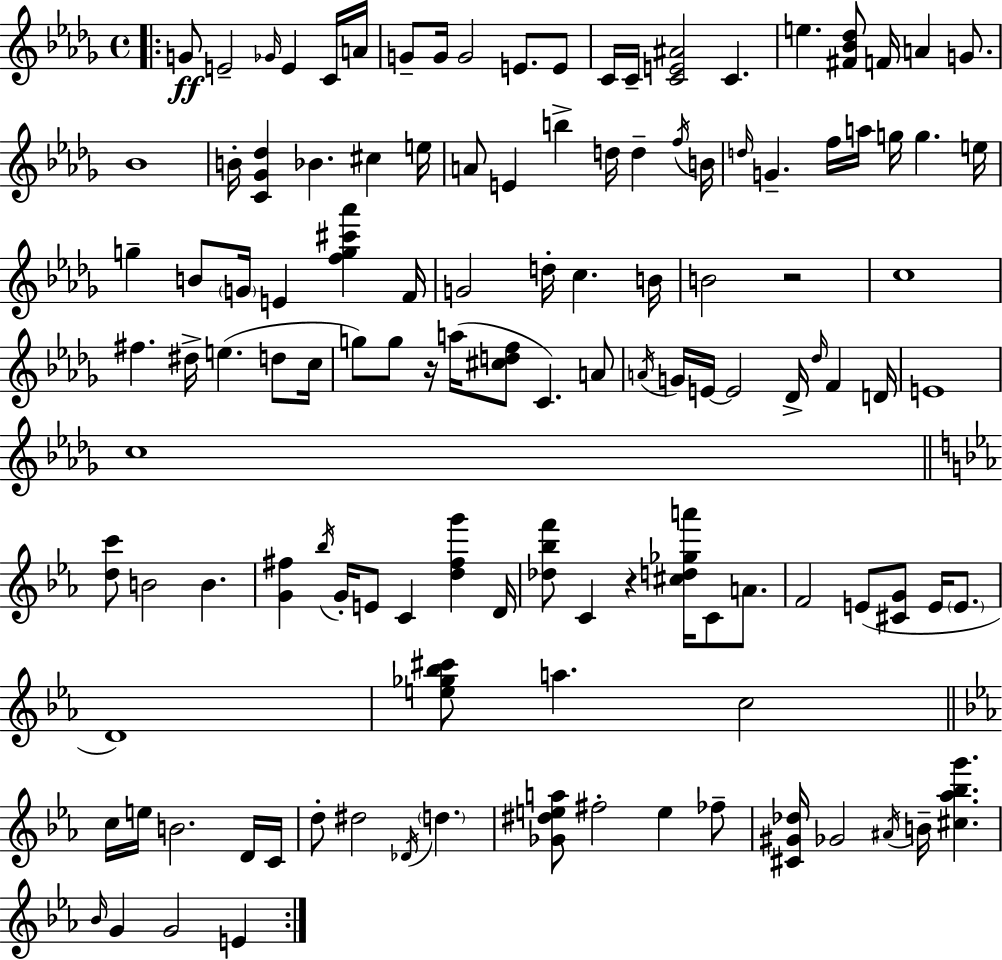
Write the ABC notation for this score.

X:1
T:
M:C
L:1/8
K:Bbm
|: !ff!=G !tenuto!=E4 {_G/2} =E2 C/2 =A/2 | !tenuto!=G =G/2 =G4 =E3/2 =E | C/2 !tenuto!C/2 [C=E^A]4 C3 | =e3 [^FBd] =F/2 =A2 =G3/2 |
B8 | .=B/2 [CGd]2 _B3 ^c2 =e/2 | =A =E2 !accent!=b2 =d/2 !tenuto!=d2 {/f/2} =B/2 | {=d/2} !tenuto!=G3 f/2 =a/2 =g/2 =g3 =e/2 |
!tenuto!=g2 =B =G/2 =E2 [f=g^c'a']2 F/2 | =G4 .=d/2 c3 =B/2 | =B4 z4 | c8 |
^f3 !accent!^d/2 (=e3 =d c/2 | =g) =g z/2 (=a/2 [^c=df] =C3) =A | {/=A/2} =G/2 =E/2- =E4 !accent!D/2 {d/2} F2 =D/2 | =E8 |
c8 ||
K:Cm
[dc'] =B4 =B3 | [G^f]2 {/b/2} .G/2 =E C2 [d^fg']2 D/2 | [_dbf'] C2 z2 [^c=d_g=a']/2 =C =A3/2 | F4 (=E [^CG] =E/2 =E3/2 |
D8) | [=e_gb^c'] =a3 =c4 ||
K:Eb
c/2 =e/2 =B6 D/2 C/2 | .d ^d4 {/_D/2} =d3 | [_G^d=e=a] .^f4 =e2 !tenuto!_f | [^C^G_d]/2 _G4 {/^A/2} !tenuto!=B/2 [^c_a_b=g']3 |
{B/2} G2 G4 =E2 :|